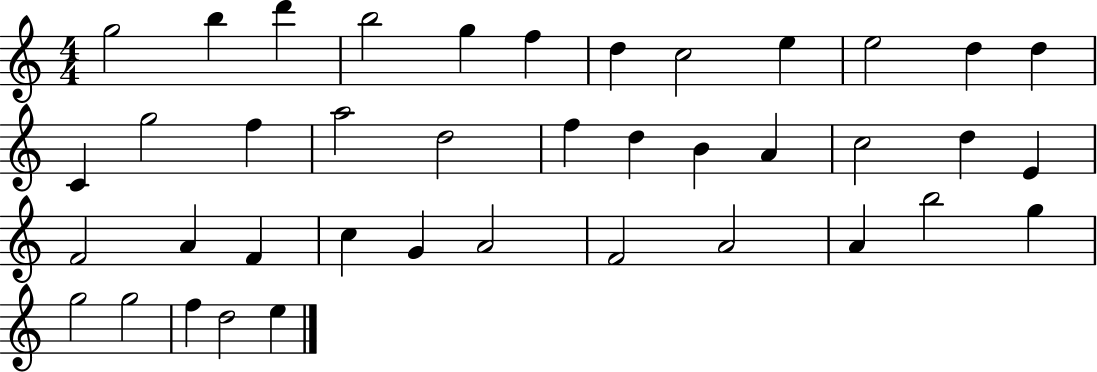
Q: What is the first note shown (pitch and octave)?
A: G5